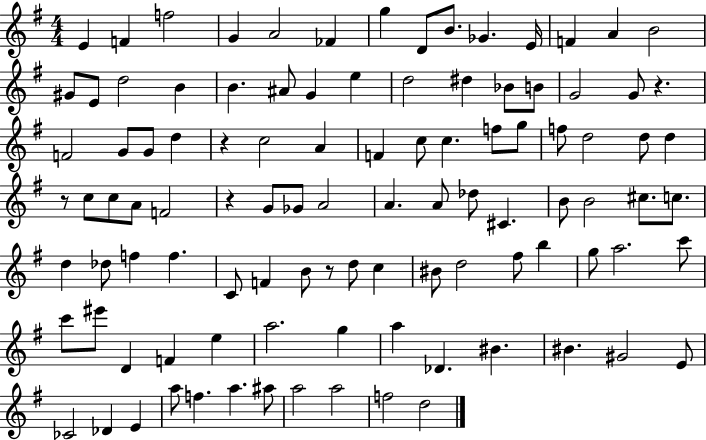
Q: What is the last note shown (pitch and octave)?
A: D5